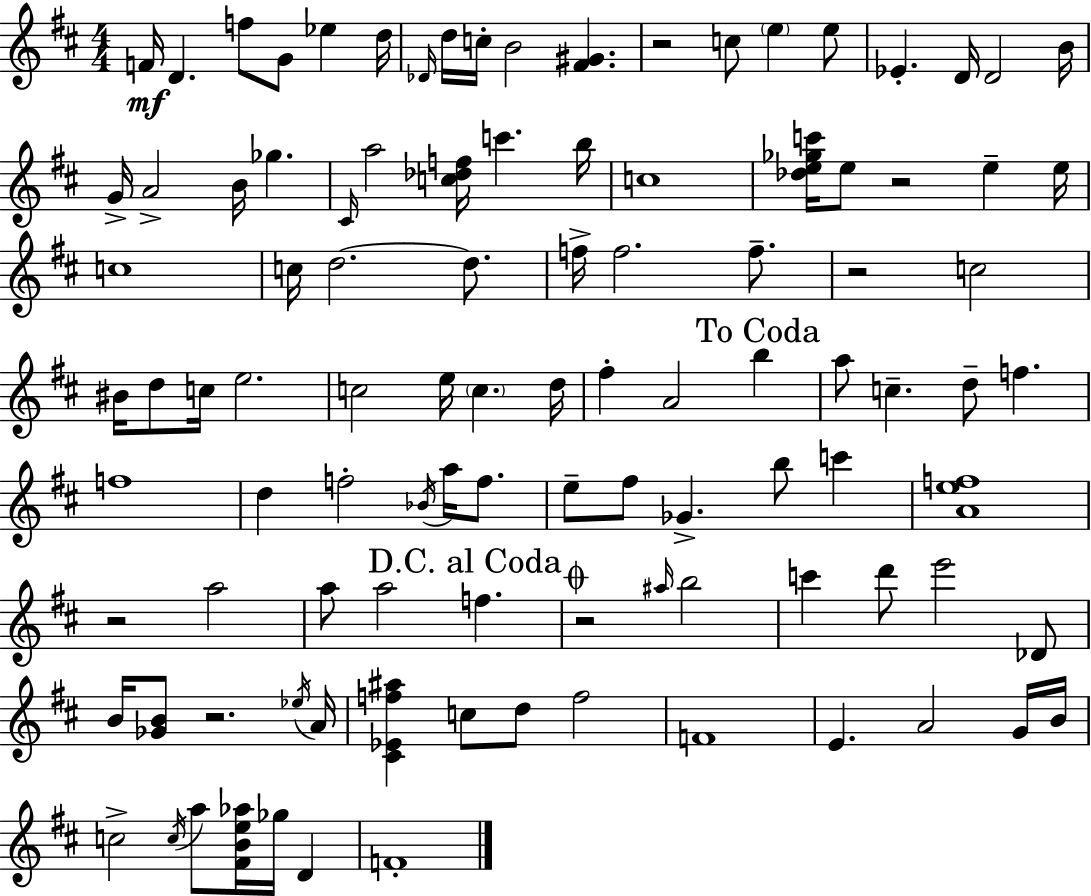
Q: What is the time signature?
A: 4/4